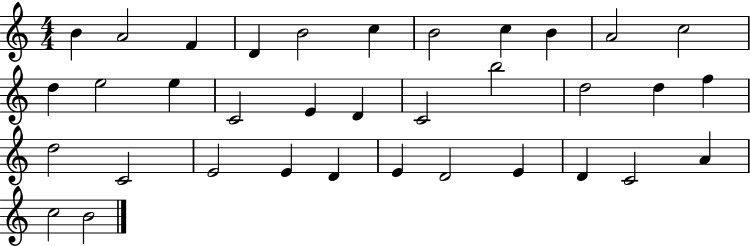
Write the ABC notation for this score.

X:1
T:
M:4/4
L:1/8
K:C
B2 A4 F2 | D2 B4 c2 | B4 c2 B2 | A4 c4 |
d2 e4 e2 | C4 E2 D2 | C4 b4 | d4 d2 f2 |
d4 C4 | E4 E2 D2 | E2 D4 E2 | D2 C4 A2 |
c4 B4 |]